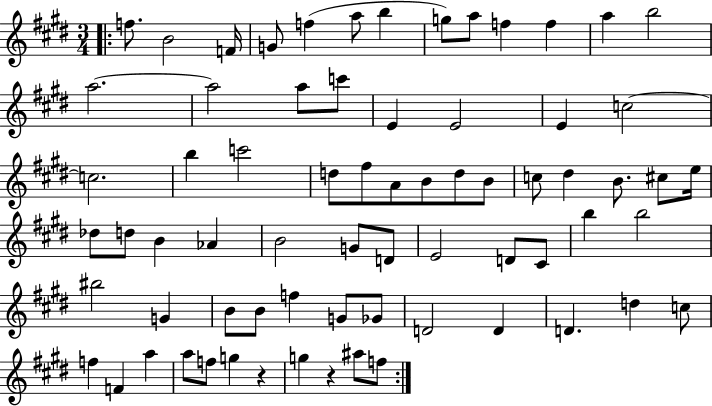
{
  \clef treble
  \numericTimeSignature
  \time 3/4
  \key e \major
  \repeat volta 2 { \bar ".|:" f''8. b'2 f'16 | g'8 f''4( a''8 b''4 | g''8) a''8 f''4 f''4 | a''4 b''2 | \break a''2.~ | a''2 a''8 c'''8 | e'4 e'2 | e'4 c''2~ | \break c''2. | b''4 c'''2 | d''8 fis''8 a'8 b'8 d''8 b'8 | c''8 dis''4 b'8. cis''8 e''16 | \break des''8 d''8 b'4 aes'4 | b'2 g'8 d'8 | e'2 d'8 cis'8 | b''4 b''2 | \break bis''2 g'4 | b'8 b'8 f''4 g'8 ges'8 | d'2 d'4 | d'4. d''4 c''8 | \break f''4 f'4 a''4 | a''8 f''8 g''4 r4 | g''4 r4 ais''8 f''8 | }
}